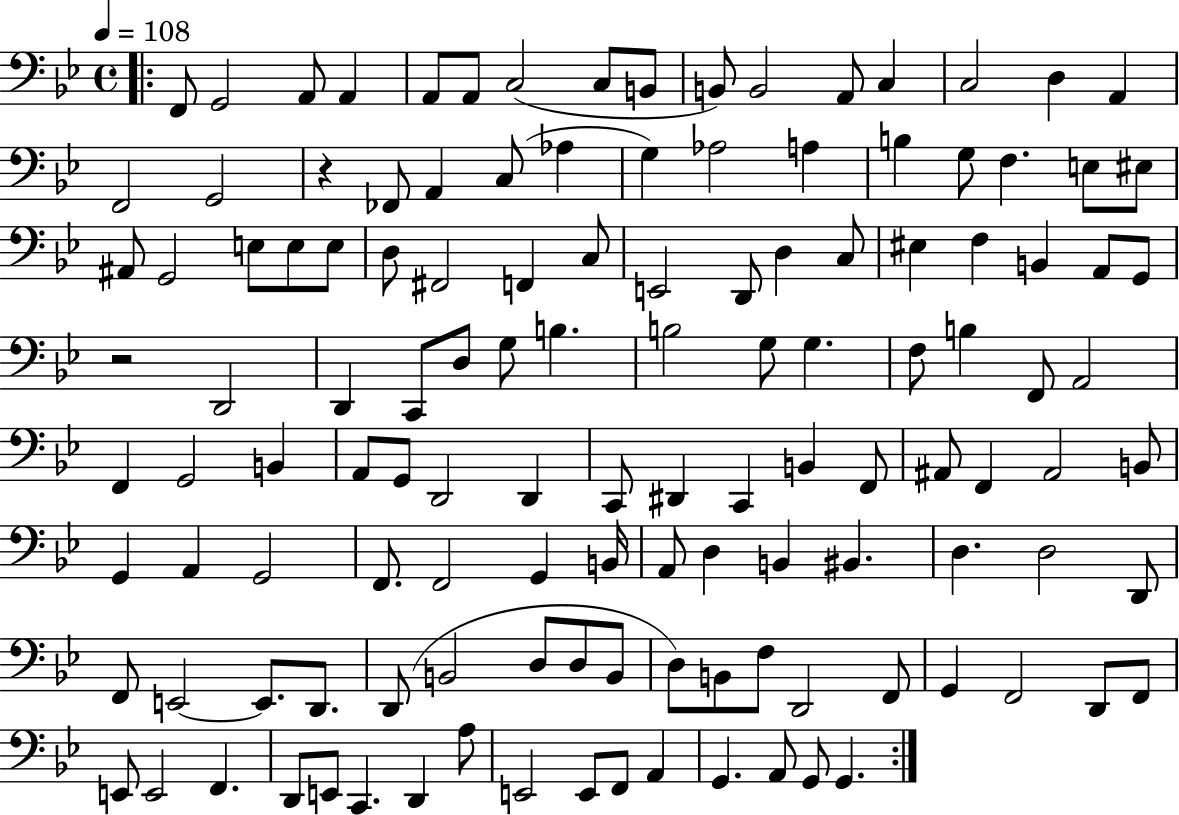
{
  \clef bass
  \time 4/4
  \defaultTimeSignature
  \key bes \major
  \tempo 4 = 108
  \repeat volta 2 { \bar ".|:" f,8 g,2 a,8 a,4 | a,8 a,8 c2( c8 b,8 | b,8) b,2 a,8 c4 | c2 d4 a,4 | \break f,2 g,2 | r4 fes,8 a,4 c8( aes4 | g4) aes2 a4 | b4 g8 f4. e8 eis8 | \break ais,8 g,2 e8 e8 e8 | d8 fis,2 f,4 c8 | e,2 d,8 d4 c8 | eis4 f4 b,4 a,8 g,8 | \break r2 d,2 | d,4 c,8 d8 g8 b4. | b2 g8 g4. | f8 b4 f,8 a,2 | \break f,4 g,2 b,4 | a,8 g,8 d,2 d,4 | c,8 dis,4 c,4 b,4 f,8 | ais,8 f,4 ais,2 b,8 | \break g,4 a,4 g,2 | f,8. f,2 g,4 b,16 | a,8 d4 b,4 bis,4. | d4. d2 d,8 | \break f,8 e,2~ e,8. d,8. | d,8( b,2 d8 d8 b,8 | d8) b,8 f8 d,2 f,8 | g,4 f,2 d,8 f,8 | \break e,8 e,2 f,4. | d,8 e,8 c,4. d,4 a8 | e,2 e,8 f,8 a,4 | g,4. a,8 g,8 g,4. | \break }
}